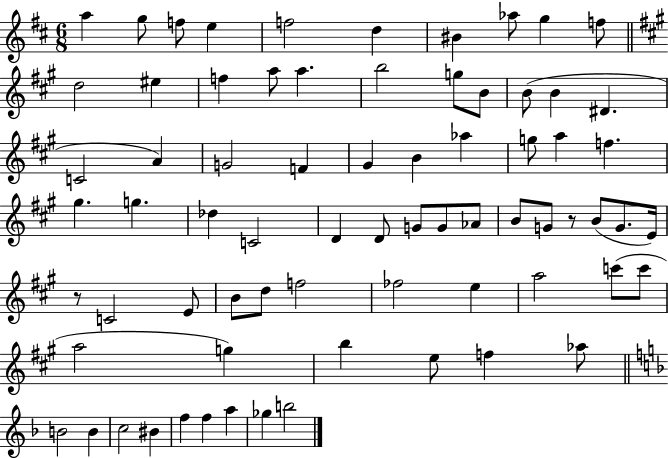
A5/q G5/e F5/e E5/q F5/h D5/q B#4/q Ab5/e G5/q F5/e D5/h E#5/q F5/q A5/e A5/q. B5/h G5/e B4/e B4/e B4/q D#4/q. C4/h A4/q G4/h F4/q G#4/q B4/q Ab5/q G5/e A5/q F5/q. G#5/q. G5/q. Db5/q C4/h D4/q D4/e G4/e G4/e Ab4/e B4/e G4/e R/e B4/e G4/e. E4/s R/e C4/h E4/e B4/e D5/e F5/h Fb5/h E5/q A5/h C6/e C6/e A5/h G5/q B5/q E5/e F5/q Ab5/e B4/h B4/q C5/h B#4/q F5/q F5/q A5/q Gb5/q B5/h